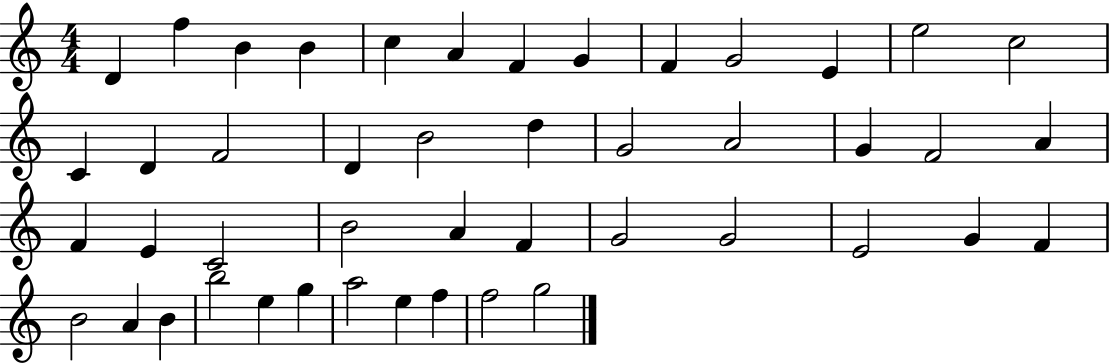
X:1
T:
M:4/4
L:1/8
K:C
D2 f2 B2 B2 | c2 A2 F2 G2 | F2 G4 E2 | e4 c4 |
C2 D2 F4 | D2 B4 d2 | G4 A4 | G2 F4 A2 |
F2 E2 C4 | B4 A2 F2 | G4 G4 | E4 G2 F2 |
B4 A2 B2 | b4 e2 g2 | a4 e2 f2 | f4 g4 |]